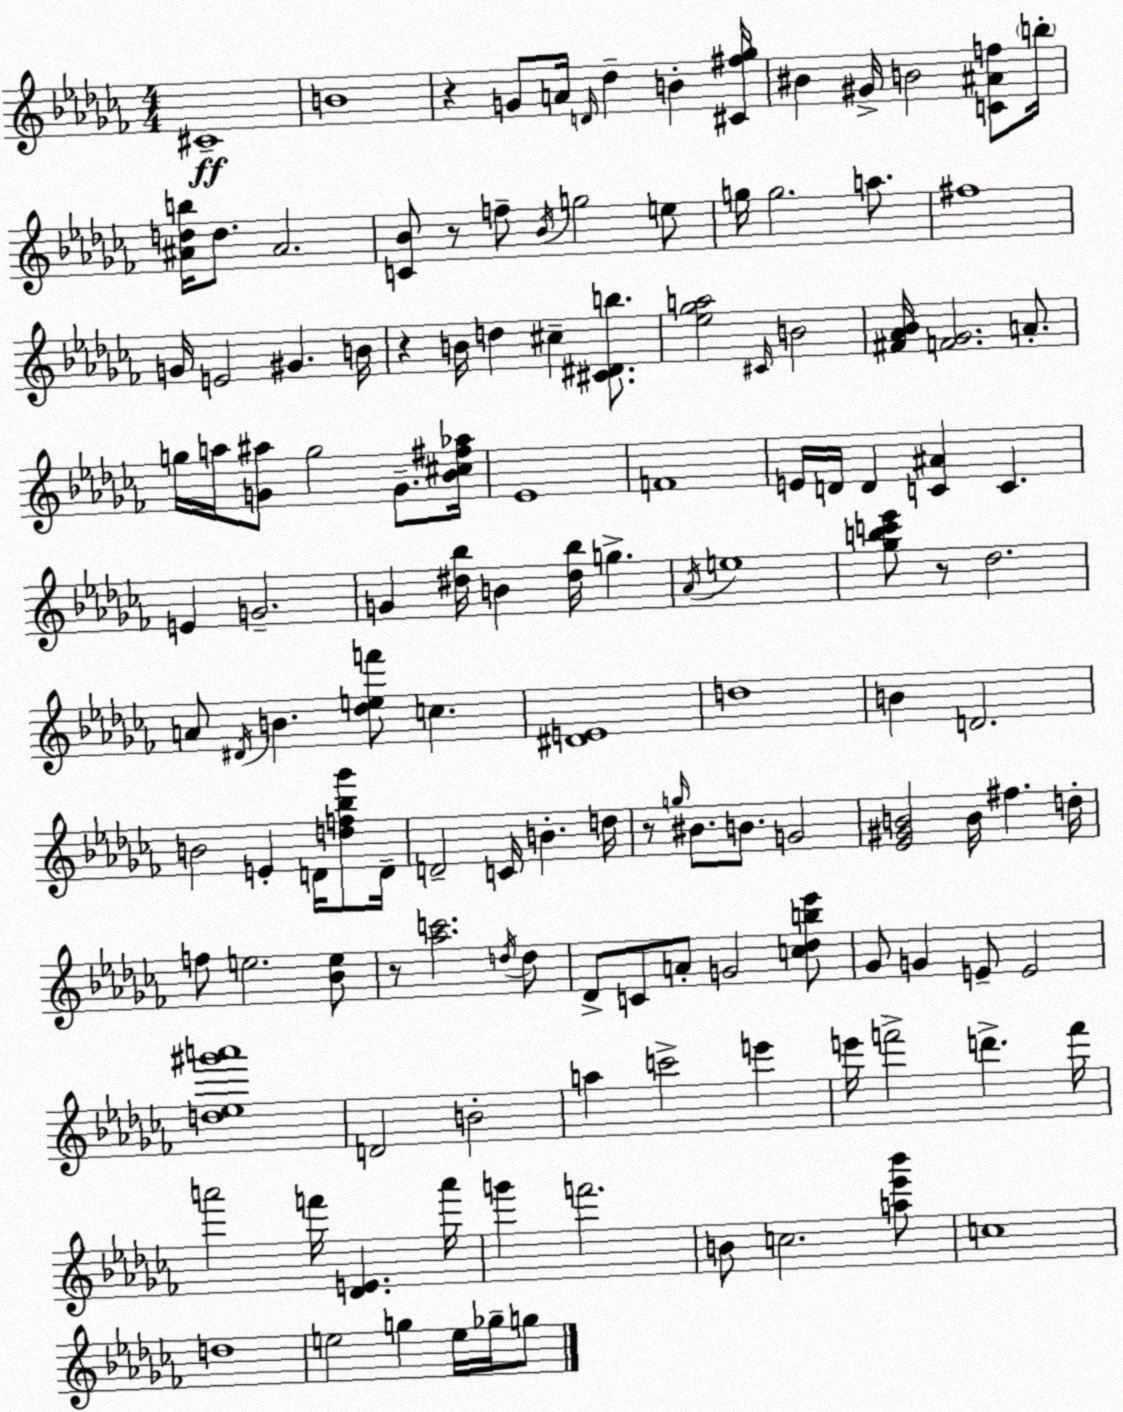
X:1
T:
M:4/4
L:1/8
K:Abm
!ff!!tenuto!^C8 | =B8 | z2 =G =A/2 {=D/2} !tenuto!_d2 .=B2 [^C^f_g]/2 | ^B2 !accent!^G/2 =B4 [=C^A=f] .=b/2 |
[^A=d=b]/2 =d3/2 ^A6 | [=CB] z !tenuto!=f {/B/2} =g4 =e | =g/2 =g6 =a3/2 | ^f8 |
=G/2 =E4 ^G3 =B/2 | z2 =B/2 =d2 !tenuto!^c2 [^C^D=b]3/2 | [eg=a]4 {^C/2} =B4 | [^FAB]/2 [=FG]6 .=A3/2 |
=g/2 =a/2 [=G^a] =g4 !tenuto!=G3/2 [B^c^f_a]/2 | E8 | =F8 | =E/2 =D/2 =D2 [=C^A]2 =C3 |
=E2 !tenuto!=G6 | =G2 [^db]/2 =B2 [^d_b]/2 !accent!=g3 | {/A/2} =e8 | [g=b=c'e'] z d6 |
=A {/^D/2} =B3 [_d=e=f'] =c3 | [^D=E]8 | =d8 | =B2 =D6 |
=B4 .=E2 =D/2 [=d=f_bg'] !tenuto!=D/2 | !tenuto!=D4 =C/2 .=B3 =d/2 | z {=g/2} ^B3/2 =B3/2 =G4 | [E^G=B]4 =B/2 ^f3 .=d/2 |
=f =e6 [B=e] | z [a=c']6 {/=d/2} =d | !accent!D =C .=A =G4 [=cd=be'] | G =G2 !tenuto!=E =E4 |
[=de^g'=a']8 | =D4 .=B4 | =a2 !accent!=c'4 =e'2 | =e'/2 !accent!=f'4 !accent!=d'3 =f'/2 |
=a'4 =f'/2 [D=E]3 =a'/2 | =g'2 =f'6 | =B =c6 [=ae'_b'] | =c8 |
=d8 | =e4 =g2 =e/2 !tenuto!_g/2 =g |]